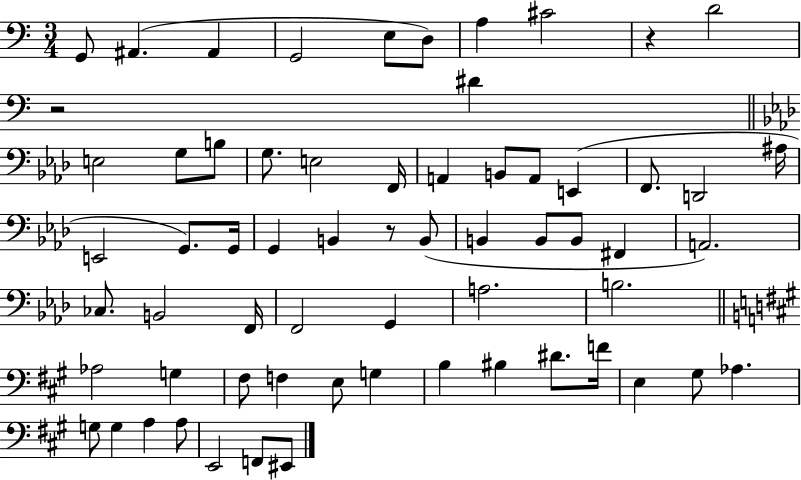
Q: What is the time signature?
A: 3/4